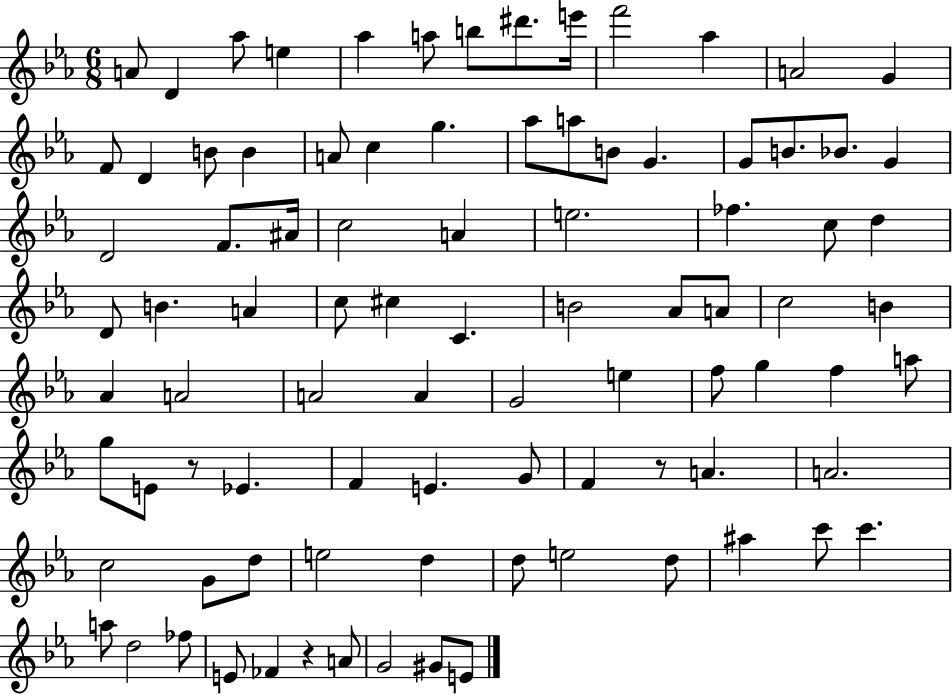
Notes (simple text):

A4/e D4/q Ab5/e E5/q Ab5/q A5/e B5/e D#6/e. E6/s F6/h Ab5/q A4/h G4/q F4/e D4/q B4/e B4/q A4/e C5/q G5/q. Ab5/e A5/e B4/e G4/q. G4/e B4/e. Bb4/e. G4/q D4/h F4/e. A#4/s C5/h A4/q E5/h. Fb5/q. C5/e D5/q D4/e B4/q. A4/q C5/e C#5/q C4/q. B4/h Ab4/e A4/e C5/h B4/q Ab4/q A4/h A4/h A4/q G4/h E5/q F5/e G5/q F5/q A5/e G5/e E4/e R/e Eb4/q. F4/q E4/q. G4/e F4/q R/e A4/q. A4/h. C5/h G4/e D5/e E5/h D5/q D5/e E5/h D5/e A#5/q C6/e C6/q. A5/e D5/h Fb5/e E4/e Fb4/q R/q A4/e G4/h G#4/e E4/e